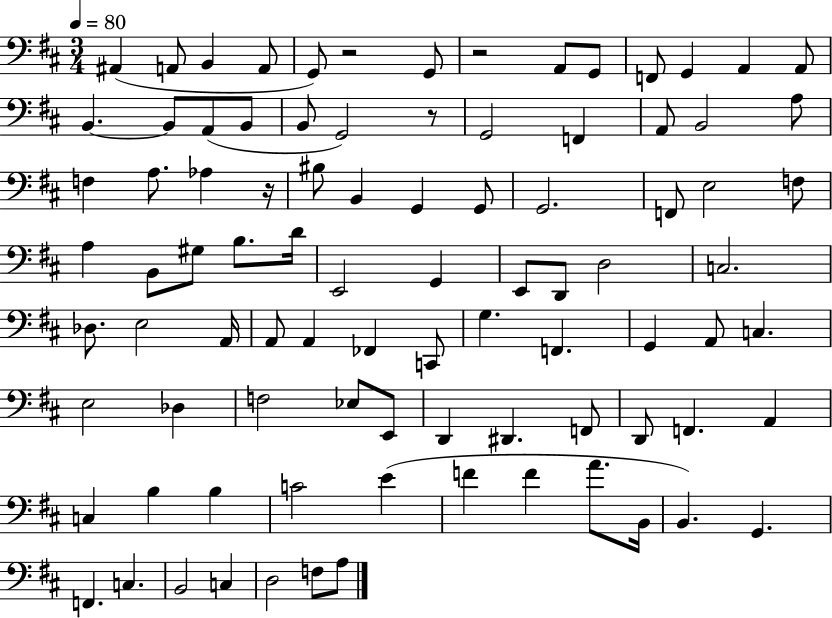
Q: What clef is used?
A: bass